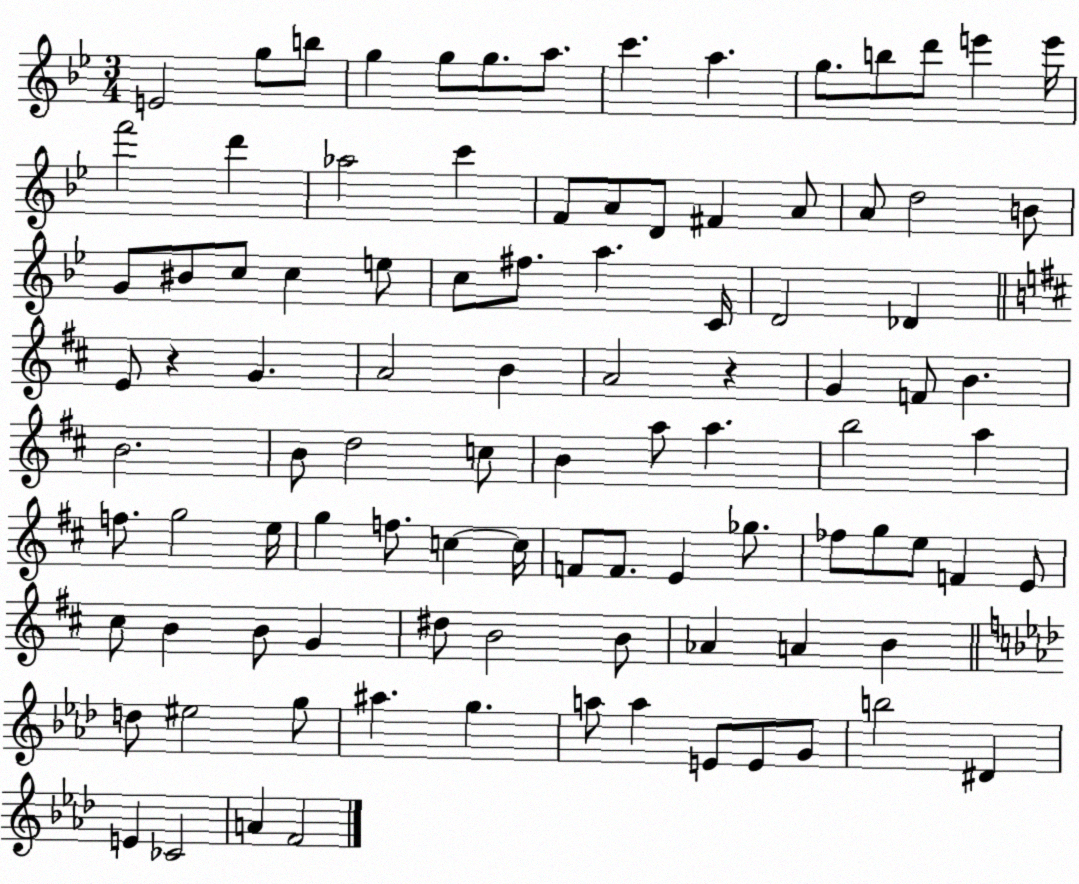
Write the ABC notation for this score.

X:1
T:
M:3/4
L:1/8
K:Bb
=E4 g =b | g2 g g3/2 a3/2 | c'3 a3 | g3/2 =b d' =e'2 =e'/2 |
f'4 d'2 | _a4 c'2 | F A D ^F2 A | A d4 =B |
G ^B c c2 =e | c ^f3/2 a3 C/2 | D4 _D2 ||
K:D
E z2 G3 | A4 B2 | A4 z2 | G2 =F B3 |
B6 | B d4 =c | B2 a a3 | b4 a2 |
=f3/2 g4 e/2 | g2 =f3/2 =c2- =c/2 | =F =F3/2 E2 _g3/2 | _f g e =F2 E |
c B2 B G2 | ^d B4 B | _A2 =A2 B2 ||
K:Ab
=d ^e4 g | ^a3 g3 | =a =a2 =E =E G | =b4 ^D2 |
=E2 _C4 | =A2 F4 |]